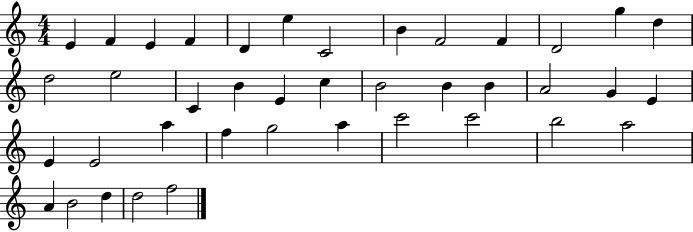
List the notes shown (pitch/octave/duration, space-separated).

E4/q F4/q E4/q F4/q D4/q E5/q C4/h B4/q F4/h F4/q D4/h G5/q D5/q D5/h E5/h C4/q B4/q E4/q C5/q B4/h B4/q B4/q A4/h G4/q E4/q E4/q E4/h A5/q F5/q G5/h A5/q C6/h C6/h B5/h A5/h A4/q B4/h D5/q D5/h F5/h